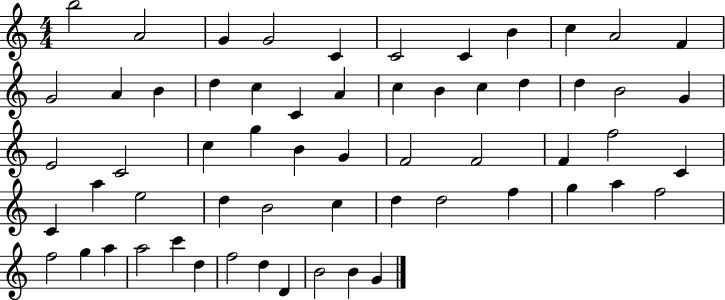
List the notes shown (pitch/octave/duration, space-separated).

B5/h A4/h G4/q G4/h C4/q C4/h C4/q B4/q C5/q A4/h F4/q G4/h A4/q B4/q D5/q C5/q C4/q A4/q C5/q B4/q C5/q D5/q D5/q B4/h G4/q E4/h C4/h C5/q G5/q B4/q G4/q F4/h F4/h F4/q F5/h C4/q C4/q A5/q E5/h D5/q B4/h C5/q D5/q D5/h F5/q G5/q A5/q F5/h F5/h G5/q A5/q A5/h C6/q D5/q F5/h D5/q D4/q B4/h B4/q G4/q